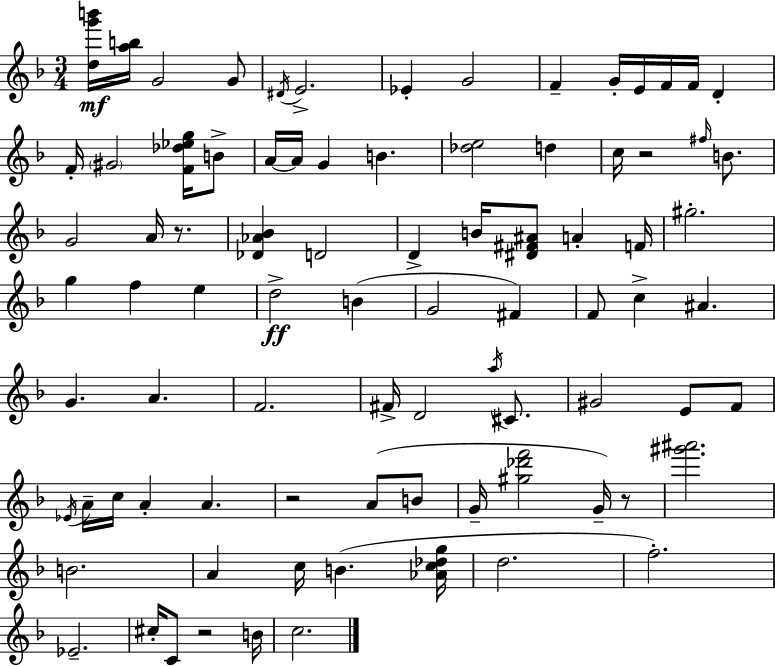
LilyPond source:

{
  \clef treble
  \numericTimeSignature
  \time 3/4
  \key f \major
  <d'' g''' b'''>16\mf <a'' b''>16 g'2 g'8 | \acciaccatura { dis'16 } e'2.-> | ees'4-. g'2 | f'4-- g'16-. e'16 f'16 f'16 d'4-. | \break f'16-. \parenthesize gis'2 <f' des'' ees'' g''>16 b'8-> | a'16~ a'16 g'4 b'4. | <des'' e''>2 d''4 | c''16 r2 \grace { fis''16 } b'8. | \break g'2 a'16 r8. | <des' aes' bes'>4 d'2 | d'4-> b'16 <dis' fis' ais'>8 a'4-. f'16 | gis''2.-. | \break g''4 f''4 e''4 | d''2->\ff b'4( | g'2 fis'4) | f'8 c''4-> ais'4. | \break g'4. a'4. | f'2. | fis'16-> d'2 \acciaccatura { a''16 } cis'8. | gis'2 e'8 f'8 | \break \acciaccatura { ees'16 } a'16-- c''16 a'4-. a'4. | r2 a'8( b'8 | g'16-- <gis'' des''' f'''>2 g'16--) r8 | <gis''' ais'''>2. | \break b'2. | a'4 c''16 b'4.( <aes' c'' des'' g''>16 | d''2. | f''2.-.) | \break ees'2.-- | cis''16-. c'8 r2 b'16 | c''2. | \bar "|."
}